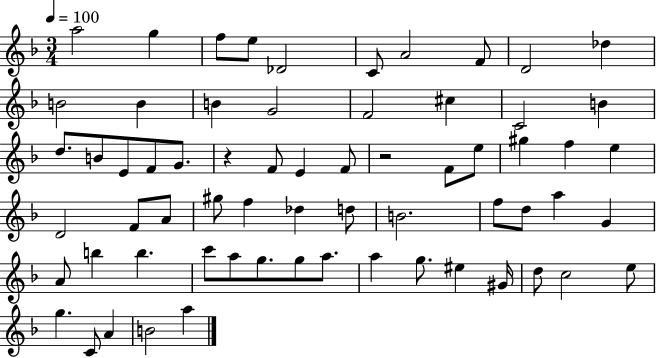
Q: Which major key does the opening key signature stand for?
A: F major